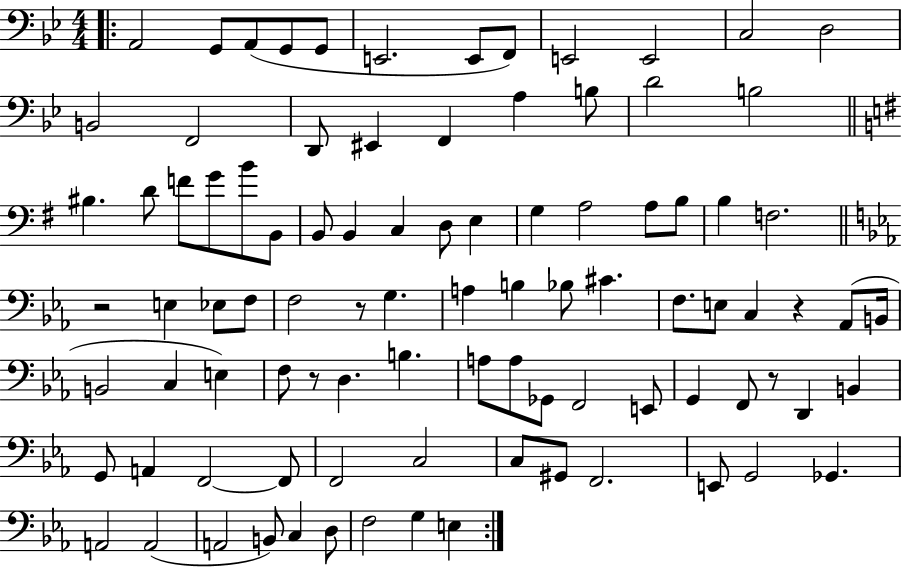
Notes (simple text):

A2/h G2/e A2/e G2/e G2/e E2/h. E2/e F2/e E2/h E2/h C3/h D3/h B2/h F2/h D2/e E#2/q F2/q A3/q B3/e D4/h B3/h B#3/q. D4/e F4/e G4/e B4/e B2/e B2/e B2/q C3/q D3/e E3/q G3/q A3/h A3/e B3/e B3/q F3/h. R/h E3/q Eb3/e F3/e F3/h R/e G3/q. A3/q B3/q Bb3/e C#4/q. F3/e. E3/e C3/q R/q Ab2/e B2/s B2/h C3/q E3/q F3/e R/e D3/q. B3/q. A3/e A3/e Gb2/e F2/h E2/e G2/q F2/e R/e D2/q B2/q G2/e A2/q F2/h F2/e F2/h C3/h C3/e G#2/e F2/h. E2/e G2/h Gb2/q. A2/h A2/h A2/h B2/e C3/q D3/e F3/h G3/q E3/q